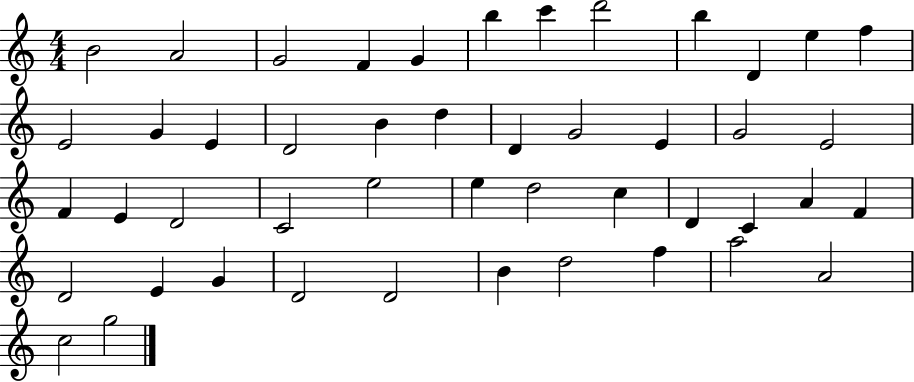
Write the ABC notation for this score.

X:1
T:
M:4/4
L:1/8
K:C
B4 A4 | G4 F2 G2 | b2 c'2 d'4 | b2 D2 e2 f2 |
E4 G2 E2 | D4 B2 d2 | D2 G4 E2 | G4 E4 |
F2 E2 D4 | C4 e4 | e2 d4 c2 | D2 C2 A2 F2 |
D4 E2 G2 | D4 D4 | B2 d4 f2 | a4 A4 |
c4 g4 |]